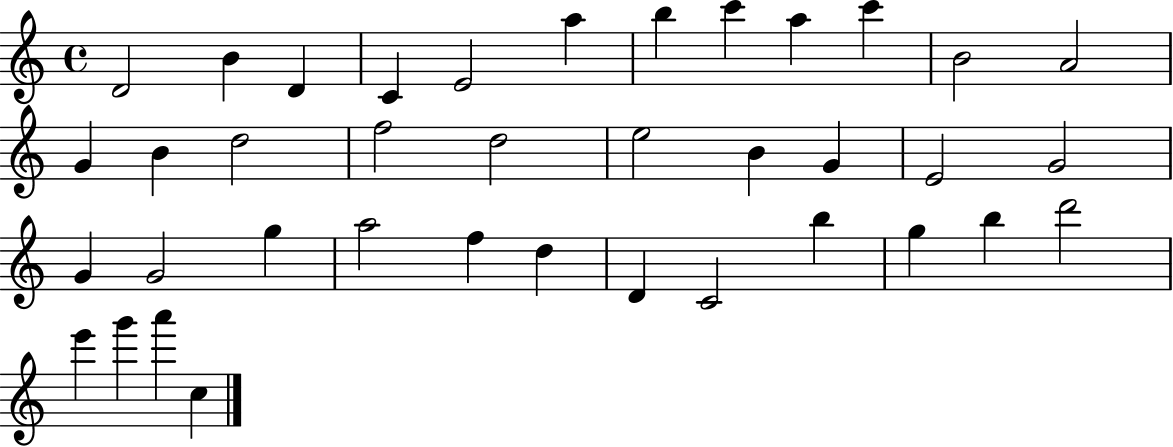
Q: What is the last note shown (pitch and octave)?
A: C5